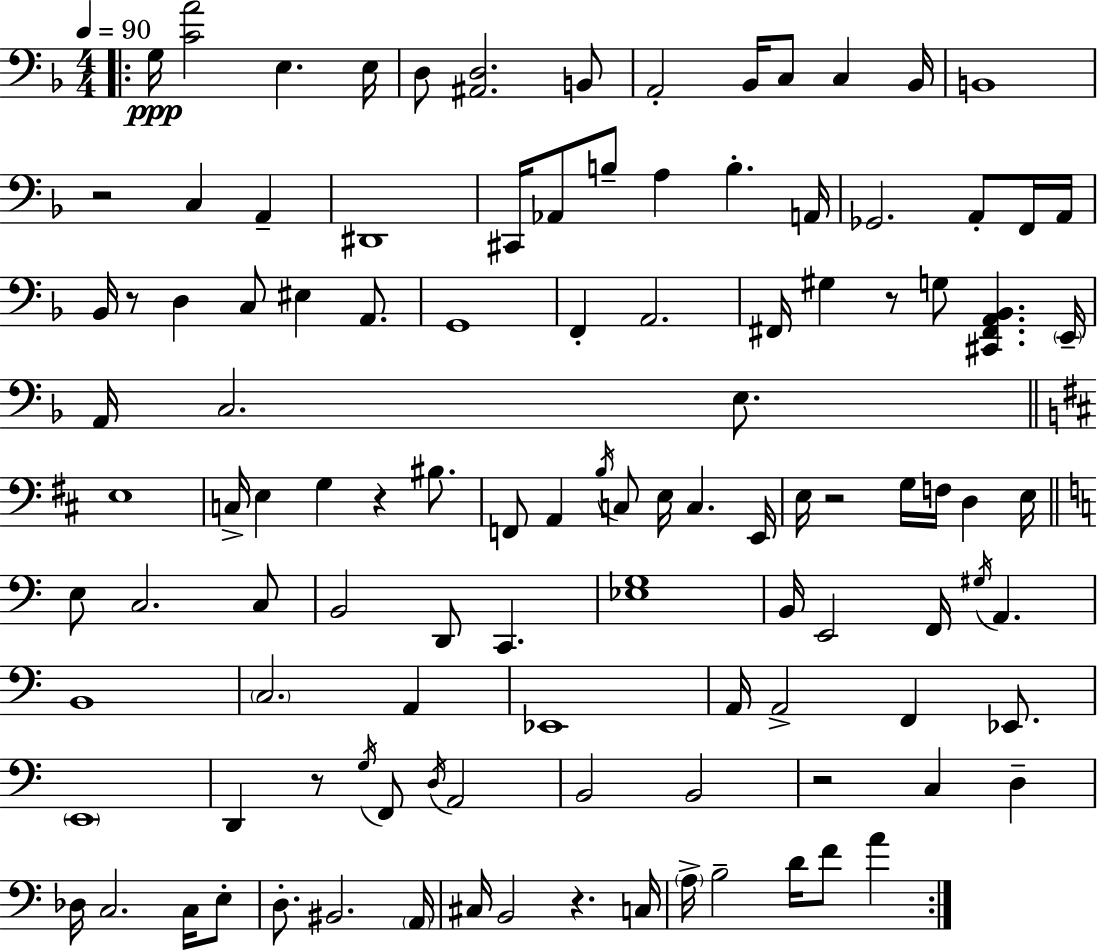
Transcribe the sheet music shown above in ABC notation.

X:1
T:
M:4/4
L:1/8
Q:1/4=90
K:F clef=bass
|: !ppp!G,/2 [CA]4 E,3 E,/2 | D, [^A,,D,]6 =B,, | .A,,4 B,,/2 C, C,2 B,,/2 | =B,,8 |
z4 C,2 !tenuto!A,,2 | ^D,,8 | ^C,,/2 _A,, !tenuto!=B, =A,2 .=B,3 =A,,/2 | _G,,6 .A,, F,,/2 A,,/2 |
B,,/2 z D,2 C, ^E,2 A,,3/2 | G,,8 | .F,,2 A,,6 | ^F,,/2 ^G,2 z =G, [^C,,^F,,A,,B,,]3 !tenuto!E,,/2 |
A,,/2 C,6 E,3/2 ||
K:Bm clef=bass
E,8 | !accent!=C,/2 E,2 G,2 z2 ^B,3/2 | =F,, A,,2 {/B,/2} =C, E,/2 =C,3 E,,/2 | E,/2 z4 G,/2 =F,/2 D,2 E,/2 ||
K:C clef=bass
E, C,6 C, | B,,4 D,, C,,3 | [_E,G,]8 | B,,/2 E,,4 F,,/2 {/^G,/2} A,,3 |
B,,8 | C,6 A,,2 | _E,,8 | A,,/2 !accent!A,,4 F,,2 _E,,3/2 |
E,,8 | D,,2 z {/G,/2} F,, {/D,/2} A,,4 | B,,4 B,,4 | z4 C,2 !tenuto!D,2 |
_D,/2 C,6 C,/2 .E, | .D,3/2 ^B,,6 A,,/2 | ^C,/2 B,,4 z3 =C,/2 | !accent!A,/2 !tenuto!B,4 D/2 F A2 :|